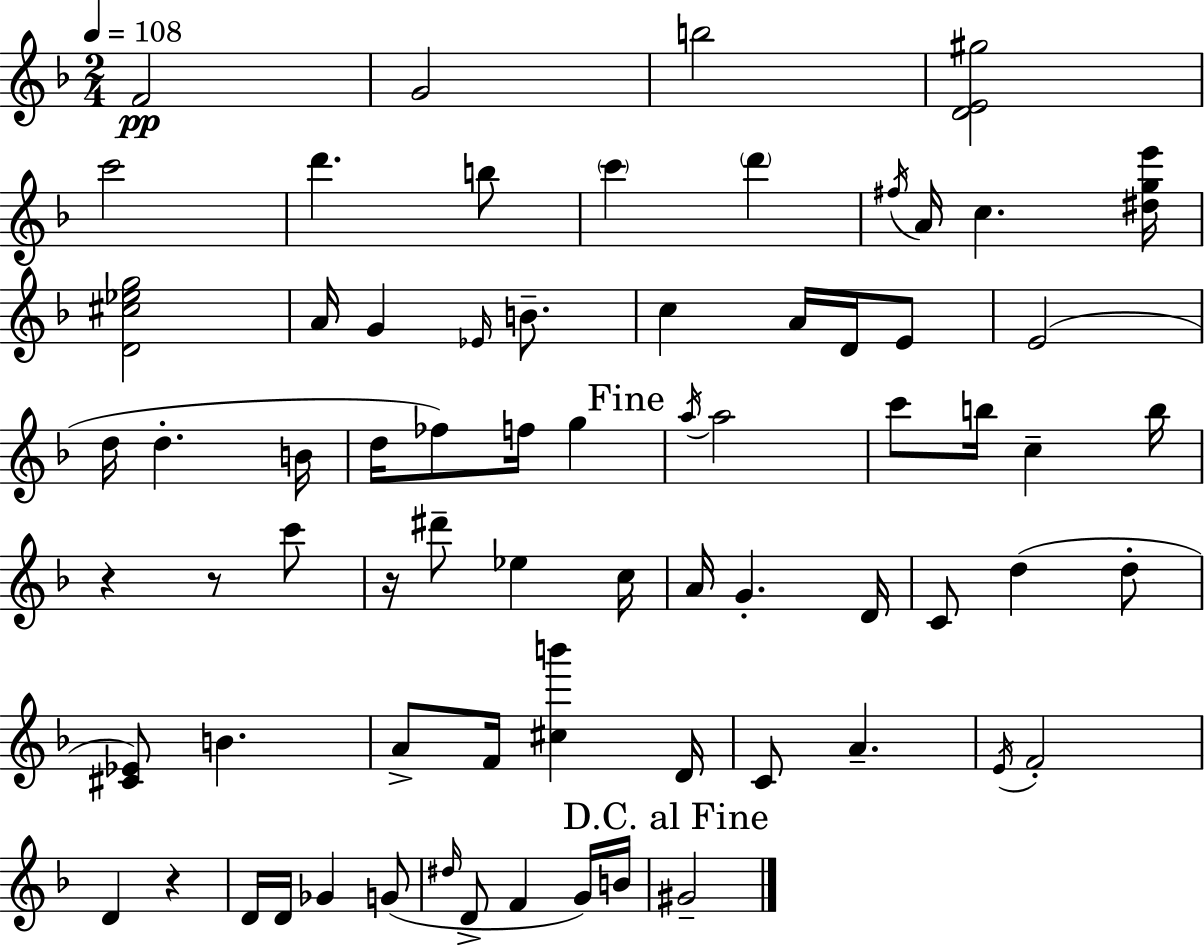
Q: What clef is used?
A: treble